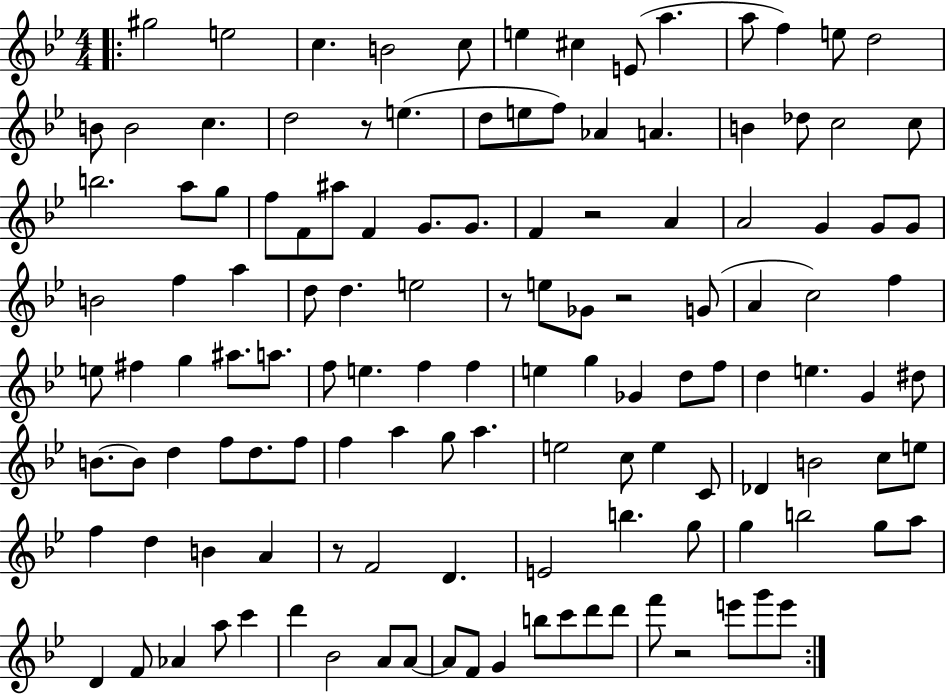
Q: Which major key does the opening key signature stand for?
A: Bb major